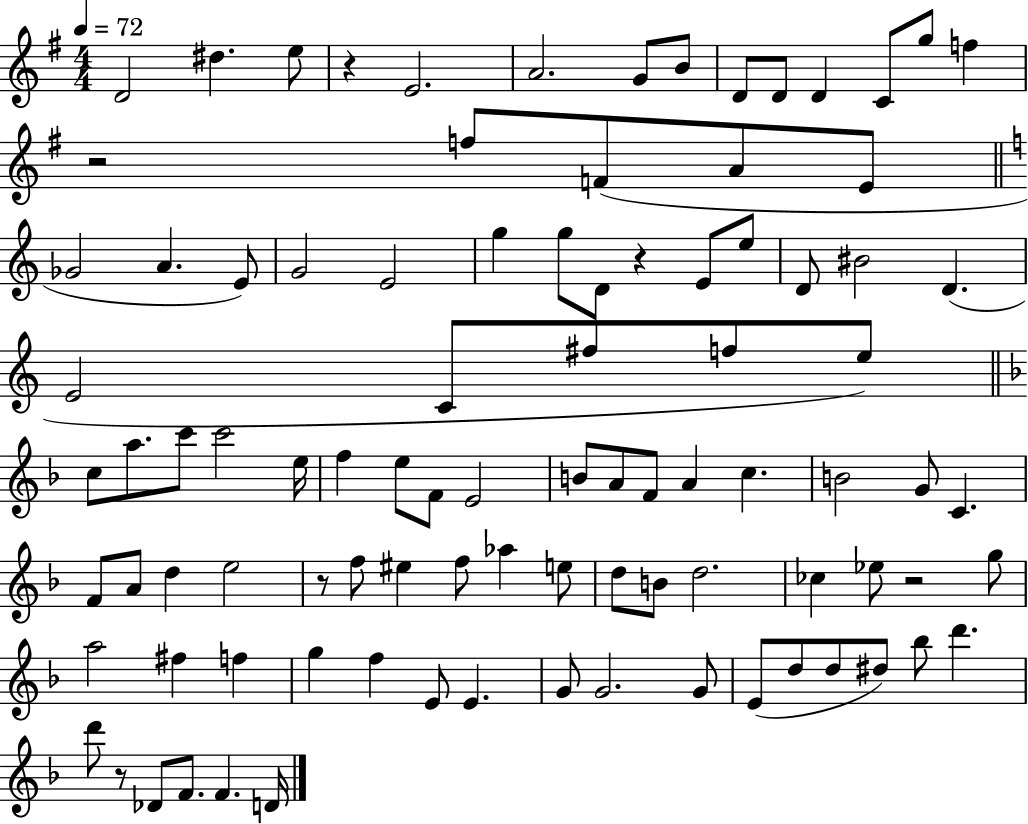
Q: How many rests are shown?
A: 6